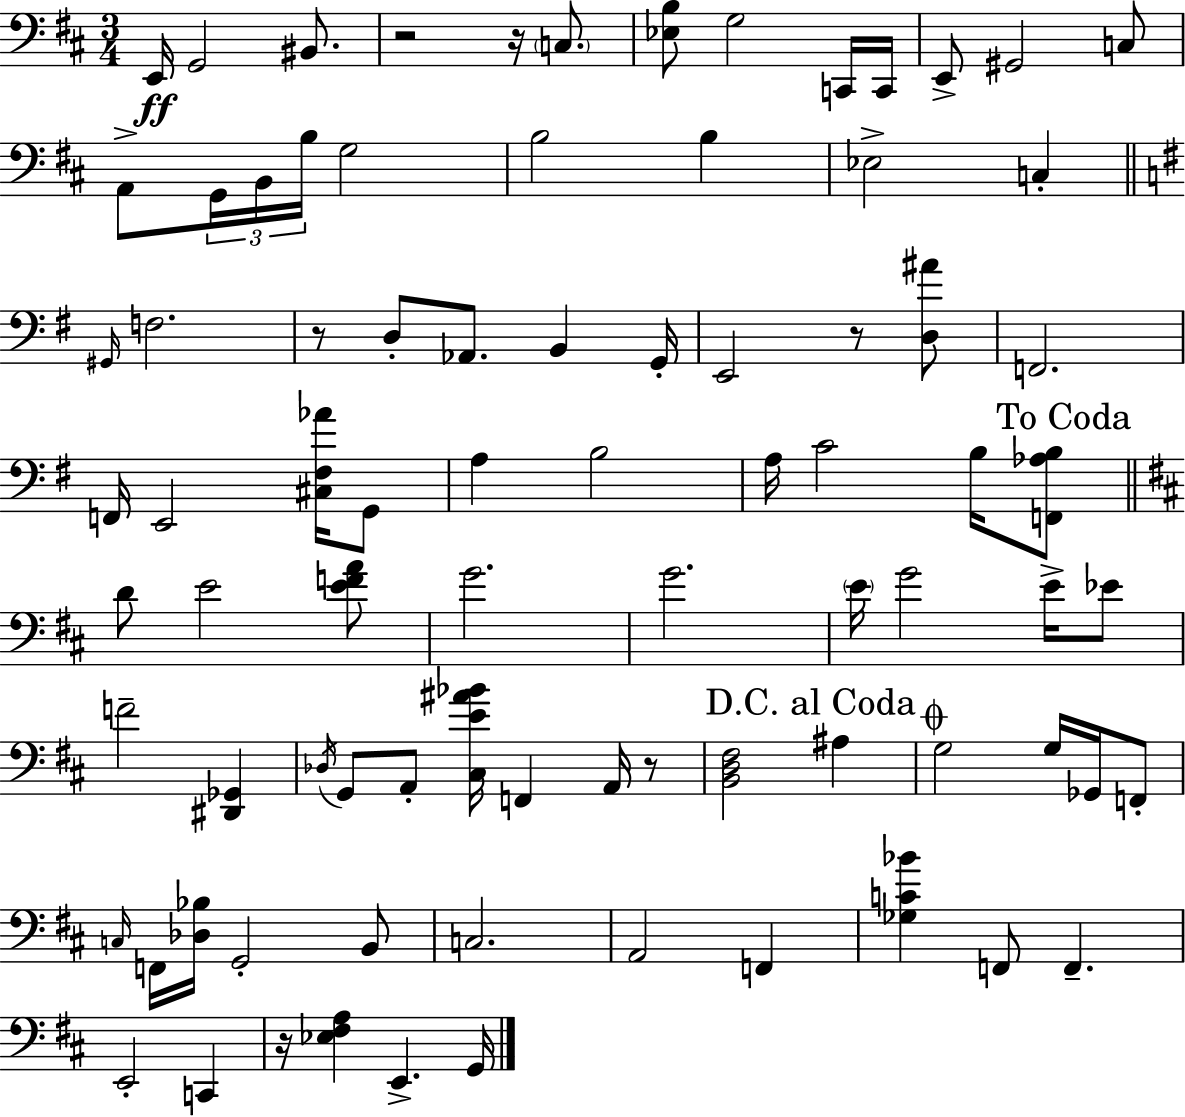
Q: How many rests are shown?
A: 6